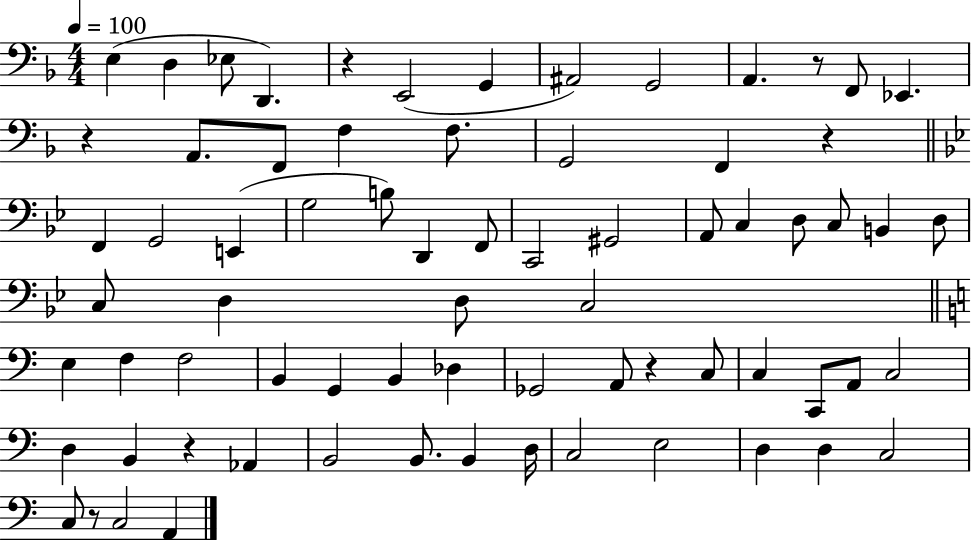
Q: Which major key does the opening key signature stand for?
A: F major